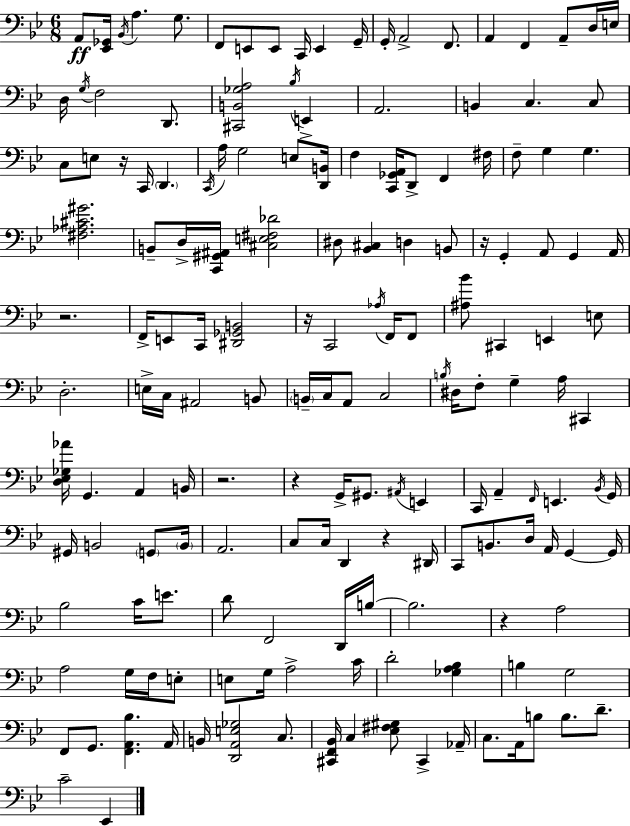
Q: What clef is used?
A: bass